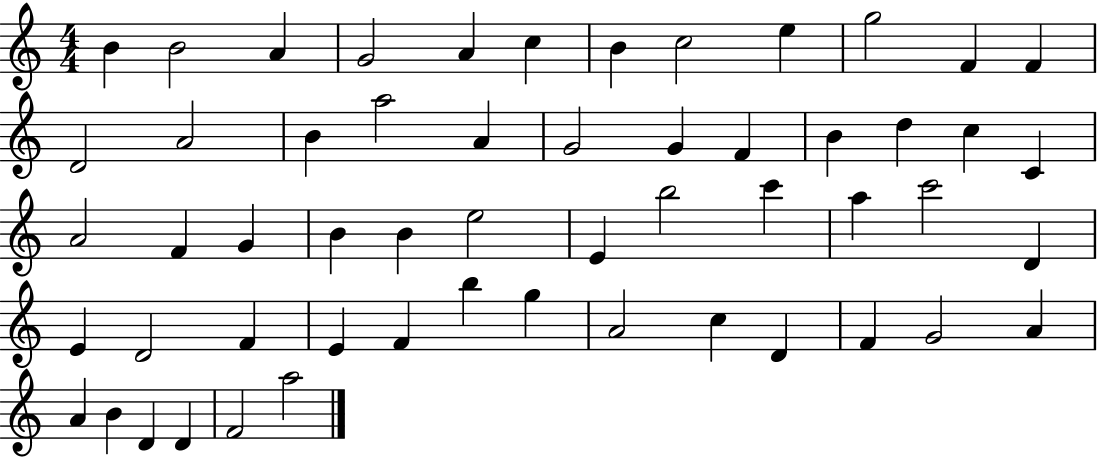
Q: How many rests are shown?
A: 0